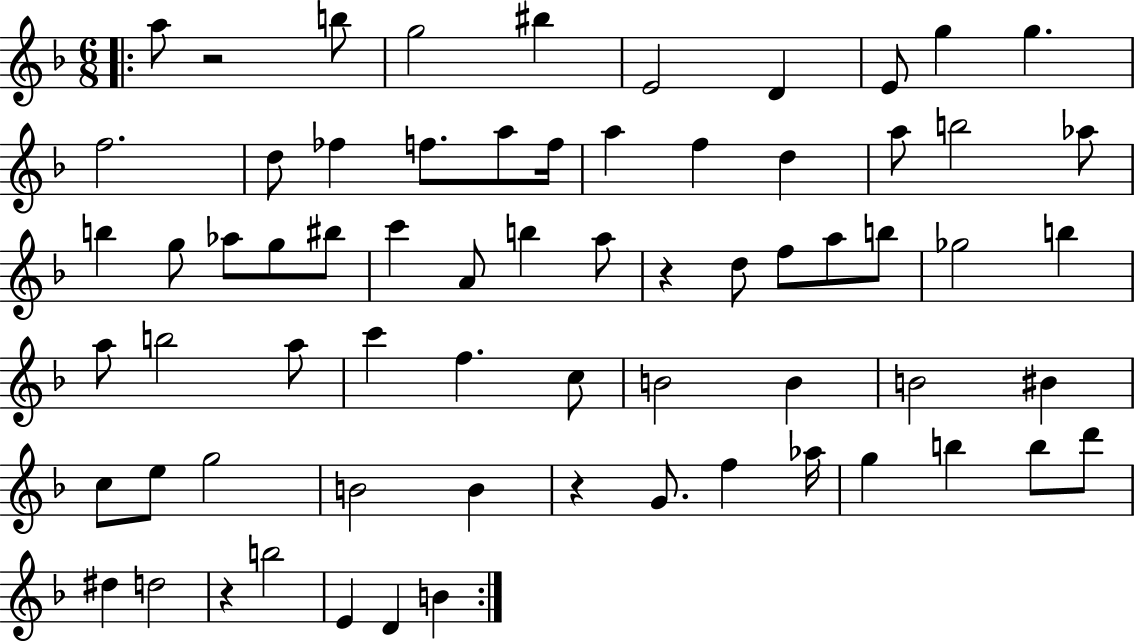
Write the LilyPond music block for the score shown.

{
  \clef treble
  \numericTimeSignature
  \time 6/8
  \key f \major
  \repeat volta 2 { \bar ".|:" a''8 r2 b''8 | g''2 bis''4 | e'2 d'4 | e'8 g''4 g''4. | \break f''2. | d''8 fes''4 f''8. a''8 f''16 | a''4 f''4 d''4 | a''8 b''2 aes''8 | \break b''4 g''8 aes''8 g''8 bis''8 | c'''4 a'8 b''4 a''8 | r4 d''8 f''8 a''8 b''8 | ges''2 b''4 | \break a''8 b''2 a''8 | c'''4 f''4. c''8 | b'2 b'4 | b'2 bis'4 | \break c''8 e''8 g''2 | b'2 b'4 | r4 g'8. f''4 aes''16 | g''4 b''4 b''8 d'''8 | \break dis''4 d''2 | r4 b''2 | e'4 d'4 b'4 | }
}